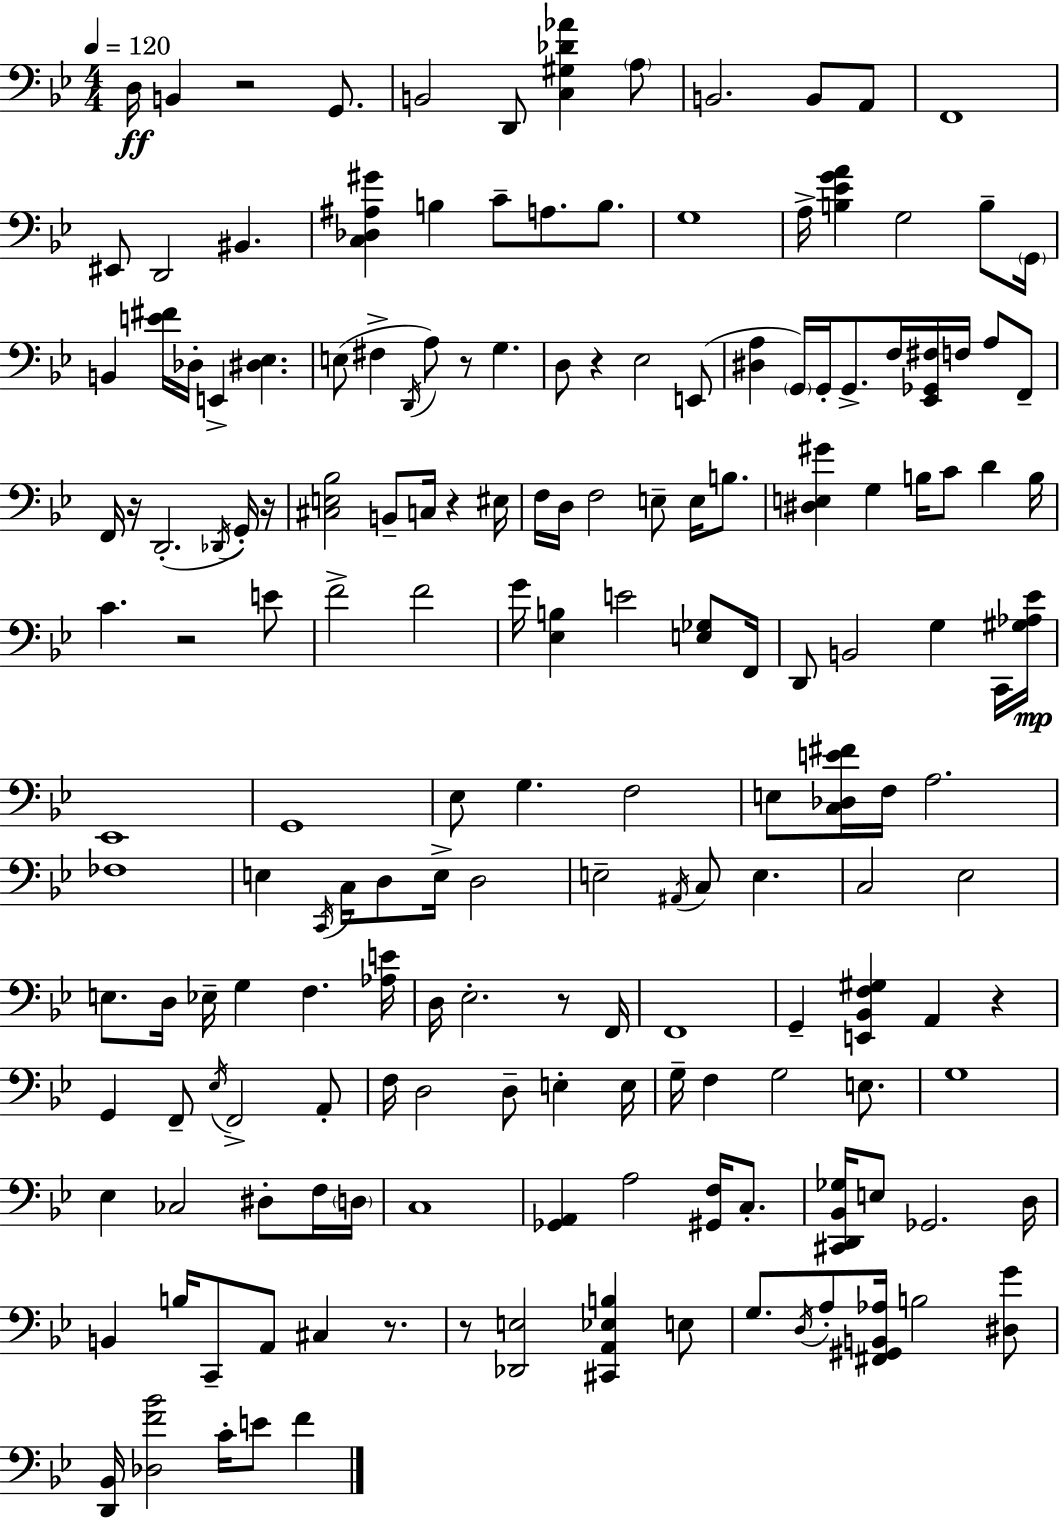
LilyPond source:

{
  \clef bass
  \numericTimeSignature
  \time 4/4
  \key bes \major
  \tempo 4 = 120
  d16\ff b,4 r2 g,8. | b,2 d,8 <c gis des' aes'>4 \parenthesize a8 | b,2. b,8 a,8 | f,1 | \break eis,8 d,2 bis,4. | <c des ais gis'>4 b4 c'8-- a8. b8. | g1 | a16-> <b ees' g' a'>4 g2 b8-- \parenthesize g,16 | \break b,4 <e' fis'>16 des16-. e,4-> <dis ees>4. | e8( fis4-> \acciaccatura { d,16 }) a8 r8 g4. | d8 r4 ees2 e,8( | <dis a>4 \parenthesize g,16) g,16-. g,8.-> f16 <ees, ges, fis>16 f16 a8 f,8-- | \break f,16 r16 d,2.-.( \acciaccatura { des,16 } g,16-.) r16 | <cis e bes>2 b,8-- c16 r4 eis16 | f16 d16 f2 e8-- e16 b8. | <dis e gis'>4 g4 b16 c'8 d'4 b16 | \break c'4. r2 e'8 | f'2-> f'2 | g'16 <ees b>4 e'2 <e ges>8 f,16 | d,8 b,2 g4 c,16 <gis aes ees'>16\mp | \break ees,1 | g,1 | ees8 g4. f2 | e8 <c des e' fis'>16 f16 a2. | \break fes1 | e4 \acciaccatura { c,16 } c16 d8 e16-> d2 | e2-- \acciaccatura { ais,16 } c8 e4. | c2 ees2 | \break e8. d16 ees16-- g4 f4. <aes e'>16 | d16 ees2.-. r8 f,16 | f,1 | g,4-- <e, bes, f gis>4 a,4 r4 | \break g,4 f,8-- \acciaccatura { ees16 } f,2-> a,8-. | f16 d2 d8-- e4-. e16 | g16-- f4 g2 e8. | g1 | \break ees4 ces2 dis8-. f16 \parenthesize d16 | c1 | <ges, a,>4 a2 <gis, f>16 c8.-. | <cis, d, bes, ges>16 e8 ges,2. d16 | \break b,4 b16 c,8-- a,8 cis4 r8. | r8 <des, e>2 <cis, a, ees b>4 e8 | g8. \acciaccatura { d16 } a8-. <fis, gis, b, aes>16 b2 <dis g'>8 | <d, bes,>16 <des f' bes'>2 c'16-. e'8 f'4 | \break \bar "|."
}